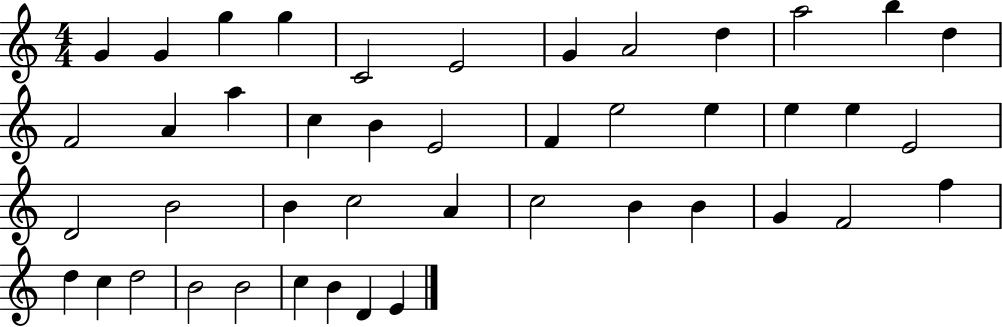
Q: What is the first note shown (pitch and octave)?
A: G4